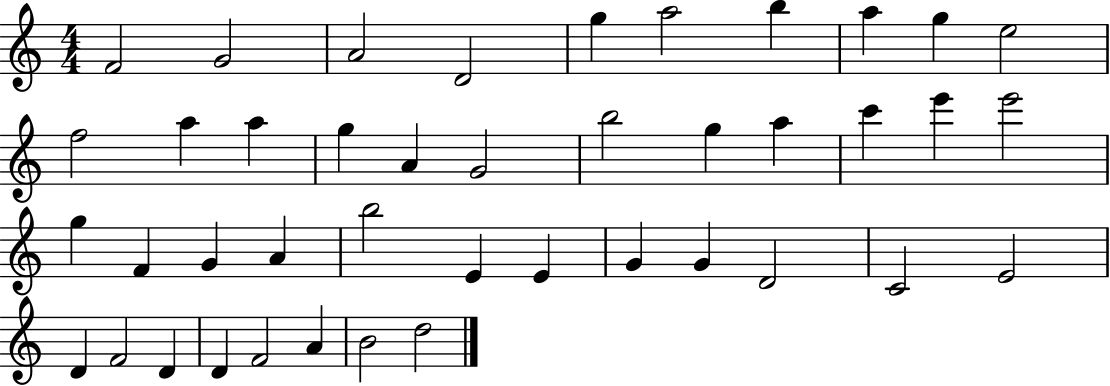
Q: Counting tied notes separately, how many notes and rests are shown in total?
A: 42